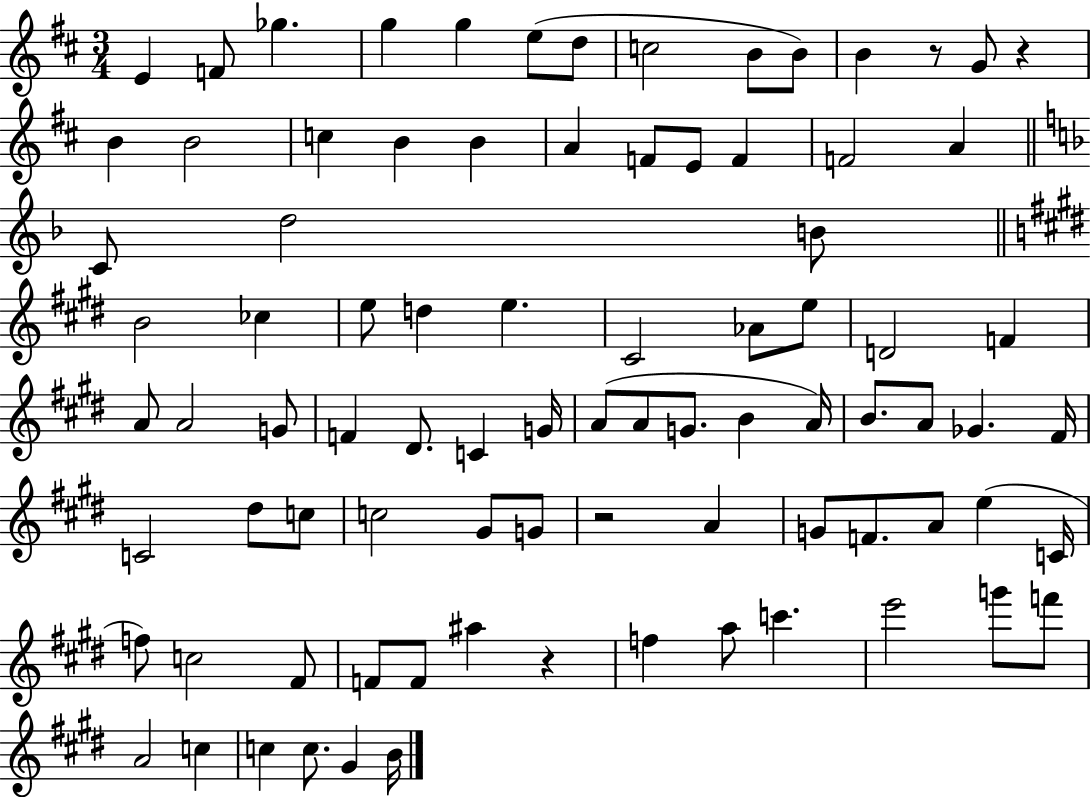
{
  \clef treble
  \numericTimeSignature
  \time 3/4
  \key d \major
  e'4 f'8 ges''4. | g''4 g''4 e''8( d''8 | c''2 b'8 b'8) | b'4 r8 g'8 r4 | \break b'4 b'2 | c''4 b'4 b'4 | a'4 f'8 e'8 f'4 | f'2 a'4 | \break \bar "||" \break \key f \major c'8 d''2 b'8 | \bar "||" \break \key e \major b'2 ces''4 | e''8 d''4 e''4. | cis'2 aes'8 e''8 | d'2 f'4 | \break a'8 a'2 g'8 | f'4 dis'8. c'4 g'16 | a'8( a'8 g'8. b'4 a'16) | b'8. a'8 ges'4. fis'16 | \break c'2 dis''8 c''8 | c''2 gis'8 g'8 | r2 a'4 | g'8 f'8. a'8 e''4( c'16 | \break f''8) c''2 fis'8 | f'8 f'8 ais''4 r4 | f''4 a''8 c'''4. | e'''2 g'''8 f'''8 | \break a'2 c''4 | c''4 c''8. gis'4 b'16 | \bar "|."
}